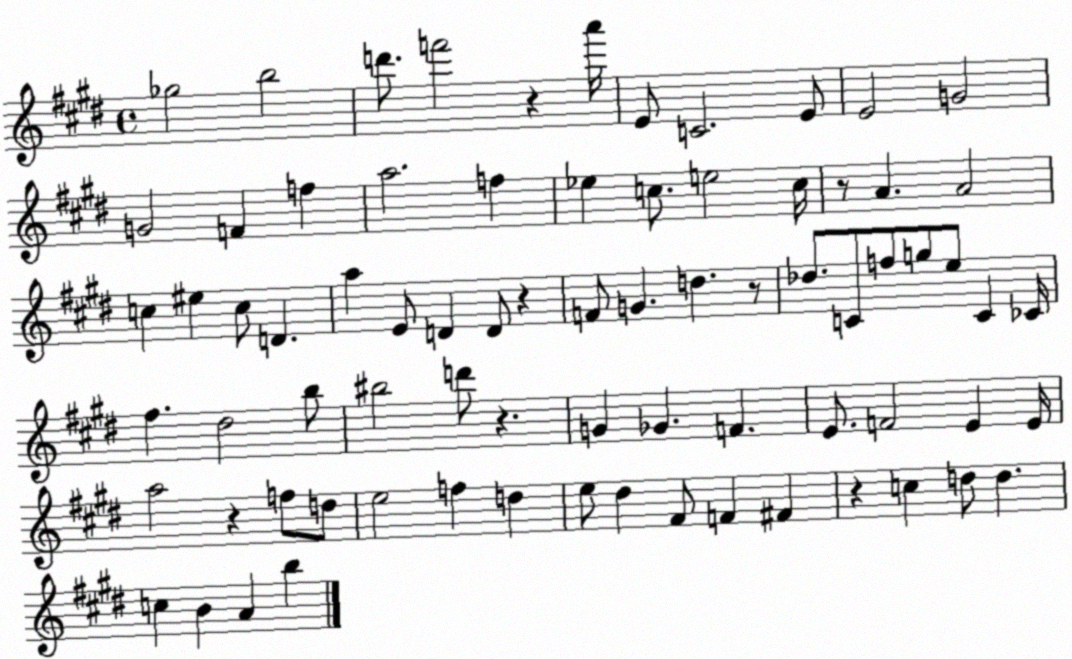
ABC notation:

X:1
T:
M:C
L:1/8
K:E
_g4 b4 | =d'3/2 =f'4 z2 a'/2 | E =C6 E | E4 =G4 |
=G4 =F2 =f2 | a6 =f2 | _e2 =c3/2 =e4 =c/2 | z A3 A4 |
=c2 ^e2 =c =D3 | a2 E =D2 =D z2 | =F =G3 =d3 z | _d3/2 =C =f =g e =C2 _C/2 |
f3 d4 b | ^b4 =d' z3 | =G2 _G3 =F3 | E3/2 =F4 E2 E/2 |
a4 z2 =f =d | e4 =f2 =d2 | e d2 F =F2 ^F2 | z2 =c2 =d =d3 |
=c2 B2 A2 b2 |]